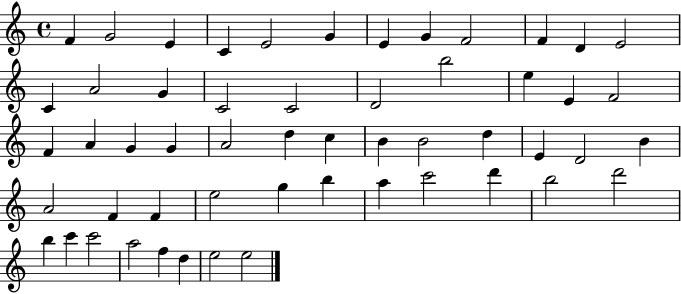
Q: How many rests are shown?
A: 0